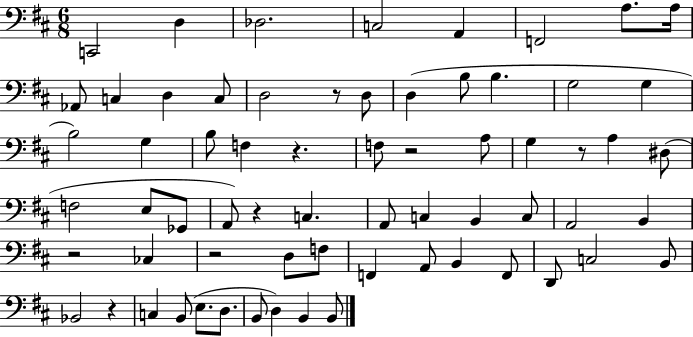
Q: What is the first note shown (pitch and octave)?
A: C2